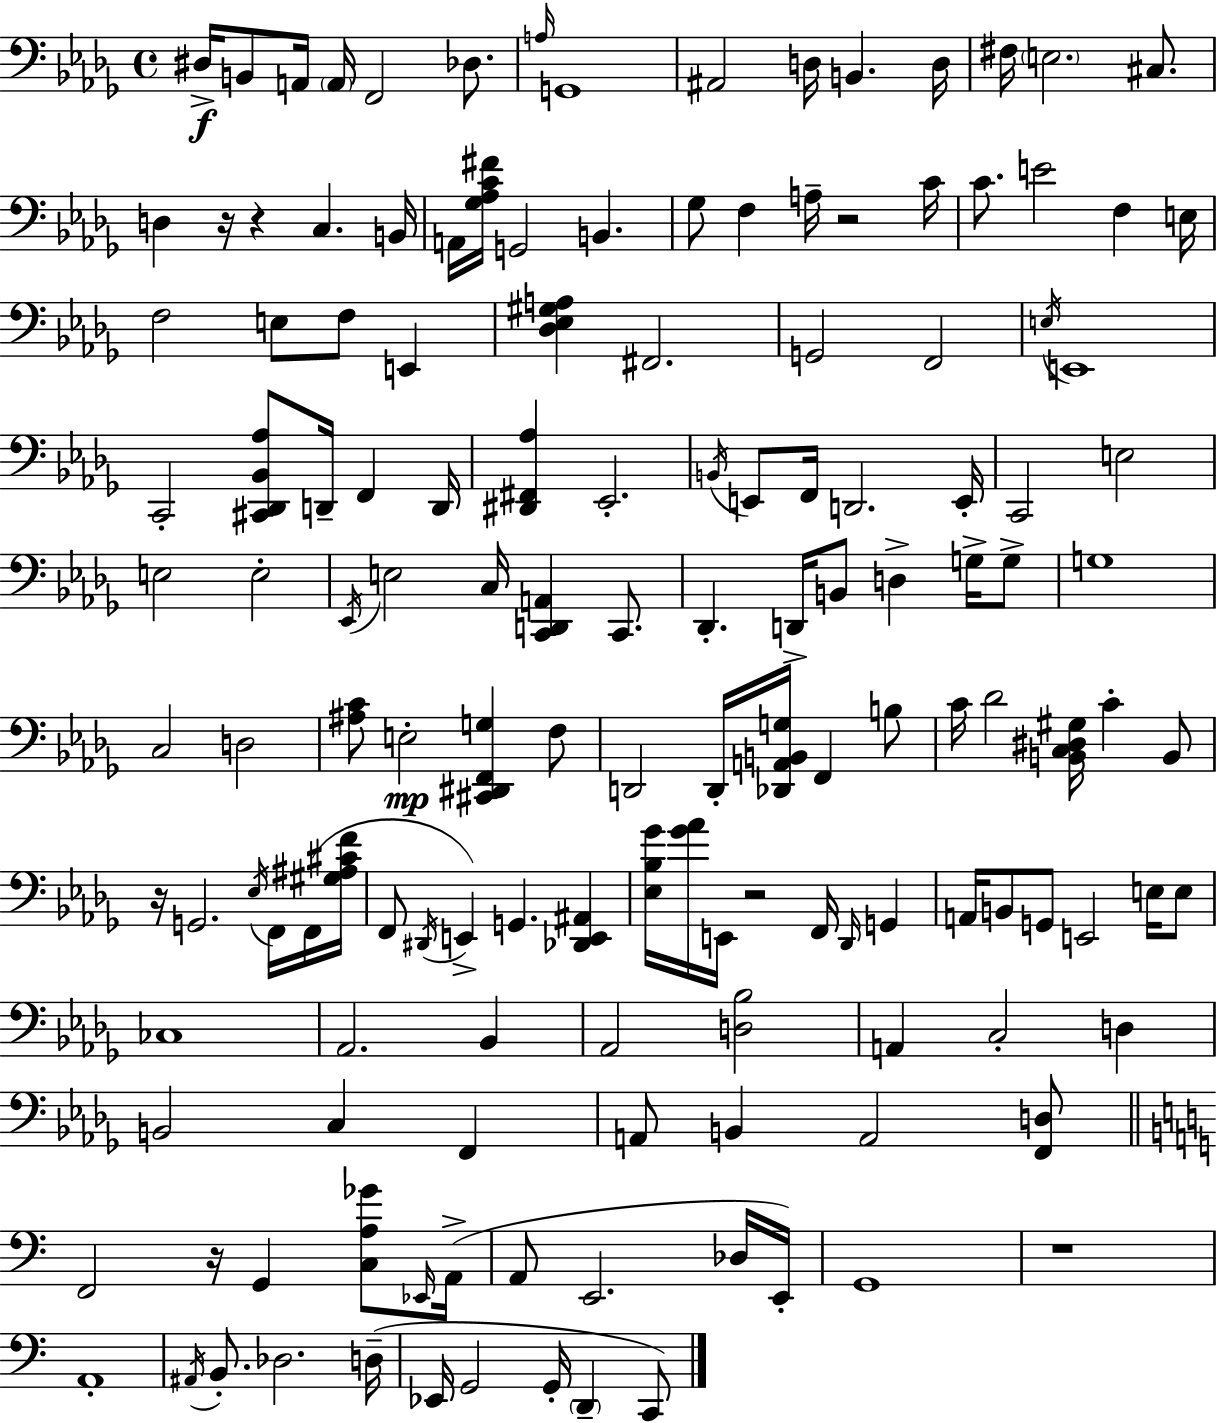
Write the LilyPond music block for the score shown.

{
  \clef bass
  \time 4/4
  \defaultTimeSignature
  \key bes \minor
  dis16->\f b,8 a,16 \parenthesize a,16 f,2 des8. | \grace { a16 } g,1 | ais,2 d16 b,4. d16 | fis16 \parenthesize e2. cis8. | \break d4 r16 r4 c4. b,16 | a,16 <ges aes c' fis'>16 g,2 b,4. | ges8 f4 a16-- r2 c'16 | c'8. e'2 f4 e16 | \break f2 e8 f8 e,4 | <des ees gis a>4 fis,2. | g,2 f,2 | \acciaccatura { e16 } e,1 | \break c,2-. <cis, des, bes, aes>8 d,16-- f,4 d,16 | <dis, fis, aes>4 ees,2.-. | \acciaccatura { b,16 } e,8 f,16 d,2. e,16-. | c,2 e2 | \break e2 e2-. | \acciaccatura { ees,16 } e2 c16 <c, d, a,>4 c,8. | des,4.-. d,16-> b,8 d4-> g16-> g8-> | g1 | \break c2 d2 | <ais c'>8 e2-.\mp <cis, dis, f, g>4 f8 | d,2 d,16-. <des, a, b, g>16 f,4 b8 | c'16 des'2 <b, c dis gis>16 c'4-. b,8 | \break r16 g,2. \acciaccatura { ees16 } f,16 f,16( <gis ais cis' f'>16 | f,8 \acciaccatura { dis,16 }) e,4-> g,4. <des, e, ais,>4 | <ees bes ges'>16 <ges' aes'>16 e,16 r2 f,16 \grace { des,16 } g,4 | a,16 b,8 g,8 e,2 e16 e8 | \break ces1 | aes,2. bes,4 | aes,2 <d bes>2 | a,4 c2-. d4 | \break b,2 c4 f,4 | a,8 b,4 a,2 <f, d>8 | \bar "||" \break \key c \major f,2 r16 g,4 <c a ges'>8 \grace { ees,16 }( a,16-> | a,8 e,2. des16 e,16-.) | g,1 | r1 | \break a,1-. | \acciaccatura { ais,16 } b,8.-. des2. d16--( | ees,16 g,2 g,16-. \parenthesize d,4-- c,8) | \bar "|."
}